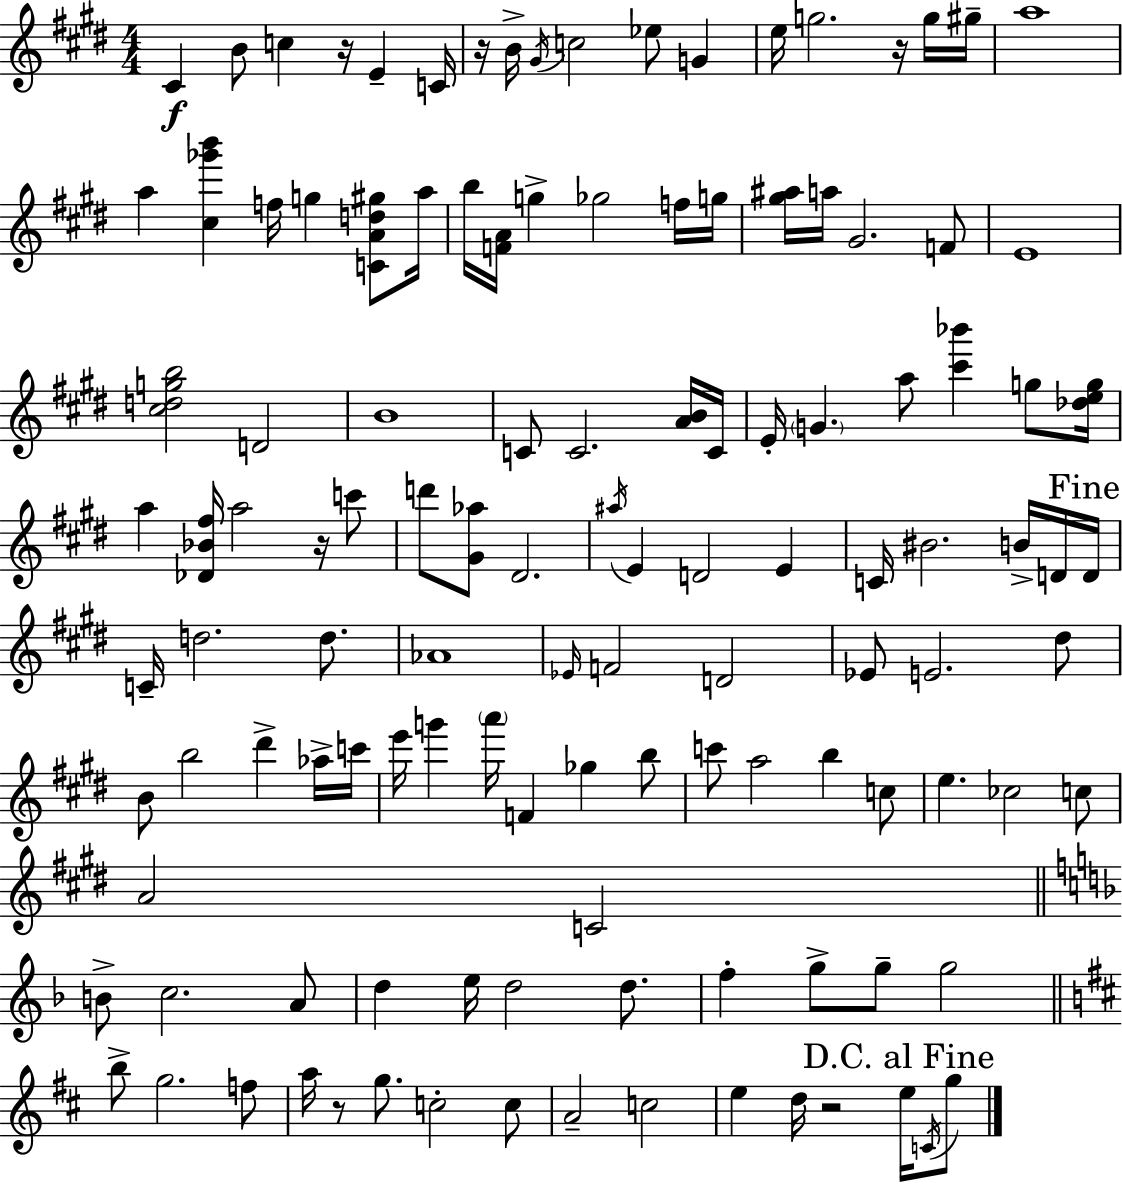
{
  \clef treble
  \numericTimeSignature
  \time 4/4
  \key e \major
  cis'4\f b'8 c''4 r16 e'4-- c'16 | r16 b'16-> \acciaccatura { gis'16 } c''2 ees''8 g'4 | e''16 g''2. r16 g''16 gis''16-- | a''1 | \break a''4 <cis'' ges''' b'''>4 f''16 g''4 <c' a' d'' gis''>8 a''16 | b''16 <f' a'>16 g''4-> ges''2 f''16 g''16 | <gis'' ais''>16 a''16 gis'2. f'8 | e'1 | \break <cis'' d'' g'' b''>2 d'2 | b'1 | c'8 c'2. <a' b'>16 c'16 | e'16-. \parenthesize g'4. a''8 <cis''' bes'''>4 g''8 <des'' e'' g''>16 | \break a''4 <des' bes' fis''>16 a''2 r16 c'''8 | d'''8 <gis' aes''>8 dis'2. | \acciaccatura { ais''16 } e'4 d'2 e'4 | c'16 bis'2. b'16-> d'16 d'16 | \break \once \override Score.RehearsalMark.break-visibility = #begin-of-line-invisible \once \override Score.RehearsalMark.self-alignment-X = #RIGHT \mark "Fine" c'16-- d''2. d''8. | aes'1 | \grace { ees'16 } f'2 d'2 | ees'8 e'2. dis''8 | \break b'8 b''2 dis'''4-> aes''16-> c'''16 | e'''16 g'''4 \parenthesize a'''16 f'4 ges''4 b''8 | c'''8 a''2 b''4 c''8 | e''4. ces''2 c''8 | \break a'2 c'2 | \bar "||" \break \key f \major b'8-> c''2. a'8 | d''4 e''16 d''2 d''8. | f''4-. g''8-> g''8-- g''2 | \bar "||" \break \key d \major b''8-> g''2. f''8 | a''16 r8 g''8. c''2-. c''8 | a'2-- c''2 | e''4 d''16 r2 e''16 \acciaccatura { c'16 } g''8 | \break \once \override Score.RehearsalMark.break-visibility = #begin-of-line-invisible \once \override Score.RehearsalMark.self-alignment-X = #RIGHT \mark "D.C. al Fine" \bar "|."
}